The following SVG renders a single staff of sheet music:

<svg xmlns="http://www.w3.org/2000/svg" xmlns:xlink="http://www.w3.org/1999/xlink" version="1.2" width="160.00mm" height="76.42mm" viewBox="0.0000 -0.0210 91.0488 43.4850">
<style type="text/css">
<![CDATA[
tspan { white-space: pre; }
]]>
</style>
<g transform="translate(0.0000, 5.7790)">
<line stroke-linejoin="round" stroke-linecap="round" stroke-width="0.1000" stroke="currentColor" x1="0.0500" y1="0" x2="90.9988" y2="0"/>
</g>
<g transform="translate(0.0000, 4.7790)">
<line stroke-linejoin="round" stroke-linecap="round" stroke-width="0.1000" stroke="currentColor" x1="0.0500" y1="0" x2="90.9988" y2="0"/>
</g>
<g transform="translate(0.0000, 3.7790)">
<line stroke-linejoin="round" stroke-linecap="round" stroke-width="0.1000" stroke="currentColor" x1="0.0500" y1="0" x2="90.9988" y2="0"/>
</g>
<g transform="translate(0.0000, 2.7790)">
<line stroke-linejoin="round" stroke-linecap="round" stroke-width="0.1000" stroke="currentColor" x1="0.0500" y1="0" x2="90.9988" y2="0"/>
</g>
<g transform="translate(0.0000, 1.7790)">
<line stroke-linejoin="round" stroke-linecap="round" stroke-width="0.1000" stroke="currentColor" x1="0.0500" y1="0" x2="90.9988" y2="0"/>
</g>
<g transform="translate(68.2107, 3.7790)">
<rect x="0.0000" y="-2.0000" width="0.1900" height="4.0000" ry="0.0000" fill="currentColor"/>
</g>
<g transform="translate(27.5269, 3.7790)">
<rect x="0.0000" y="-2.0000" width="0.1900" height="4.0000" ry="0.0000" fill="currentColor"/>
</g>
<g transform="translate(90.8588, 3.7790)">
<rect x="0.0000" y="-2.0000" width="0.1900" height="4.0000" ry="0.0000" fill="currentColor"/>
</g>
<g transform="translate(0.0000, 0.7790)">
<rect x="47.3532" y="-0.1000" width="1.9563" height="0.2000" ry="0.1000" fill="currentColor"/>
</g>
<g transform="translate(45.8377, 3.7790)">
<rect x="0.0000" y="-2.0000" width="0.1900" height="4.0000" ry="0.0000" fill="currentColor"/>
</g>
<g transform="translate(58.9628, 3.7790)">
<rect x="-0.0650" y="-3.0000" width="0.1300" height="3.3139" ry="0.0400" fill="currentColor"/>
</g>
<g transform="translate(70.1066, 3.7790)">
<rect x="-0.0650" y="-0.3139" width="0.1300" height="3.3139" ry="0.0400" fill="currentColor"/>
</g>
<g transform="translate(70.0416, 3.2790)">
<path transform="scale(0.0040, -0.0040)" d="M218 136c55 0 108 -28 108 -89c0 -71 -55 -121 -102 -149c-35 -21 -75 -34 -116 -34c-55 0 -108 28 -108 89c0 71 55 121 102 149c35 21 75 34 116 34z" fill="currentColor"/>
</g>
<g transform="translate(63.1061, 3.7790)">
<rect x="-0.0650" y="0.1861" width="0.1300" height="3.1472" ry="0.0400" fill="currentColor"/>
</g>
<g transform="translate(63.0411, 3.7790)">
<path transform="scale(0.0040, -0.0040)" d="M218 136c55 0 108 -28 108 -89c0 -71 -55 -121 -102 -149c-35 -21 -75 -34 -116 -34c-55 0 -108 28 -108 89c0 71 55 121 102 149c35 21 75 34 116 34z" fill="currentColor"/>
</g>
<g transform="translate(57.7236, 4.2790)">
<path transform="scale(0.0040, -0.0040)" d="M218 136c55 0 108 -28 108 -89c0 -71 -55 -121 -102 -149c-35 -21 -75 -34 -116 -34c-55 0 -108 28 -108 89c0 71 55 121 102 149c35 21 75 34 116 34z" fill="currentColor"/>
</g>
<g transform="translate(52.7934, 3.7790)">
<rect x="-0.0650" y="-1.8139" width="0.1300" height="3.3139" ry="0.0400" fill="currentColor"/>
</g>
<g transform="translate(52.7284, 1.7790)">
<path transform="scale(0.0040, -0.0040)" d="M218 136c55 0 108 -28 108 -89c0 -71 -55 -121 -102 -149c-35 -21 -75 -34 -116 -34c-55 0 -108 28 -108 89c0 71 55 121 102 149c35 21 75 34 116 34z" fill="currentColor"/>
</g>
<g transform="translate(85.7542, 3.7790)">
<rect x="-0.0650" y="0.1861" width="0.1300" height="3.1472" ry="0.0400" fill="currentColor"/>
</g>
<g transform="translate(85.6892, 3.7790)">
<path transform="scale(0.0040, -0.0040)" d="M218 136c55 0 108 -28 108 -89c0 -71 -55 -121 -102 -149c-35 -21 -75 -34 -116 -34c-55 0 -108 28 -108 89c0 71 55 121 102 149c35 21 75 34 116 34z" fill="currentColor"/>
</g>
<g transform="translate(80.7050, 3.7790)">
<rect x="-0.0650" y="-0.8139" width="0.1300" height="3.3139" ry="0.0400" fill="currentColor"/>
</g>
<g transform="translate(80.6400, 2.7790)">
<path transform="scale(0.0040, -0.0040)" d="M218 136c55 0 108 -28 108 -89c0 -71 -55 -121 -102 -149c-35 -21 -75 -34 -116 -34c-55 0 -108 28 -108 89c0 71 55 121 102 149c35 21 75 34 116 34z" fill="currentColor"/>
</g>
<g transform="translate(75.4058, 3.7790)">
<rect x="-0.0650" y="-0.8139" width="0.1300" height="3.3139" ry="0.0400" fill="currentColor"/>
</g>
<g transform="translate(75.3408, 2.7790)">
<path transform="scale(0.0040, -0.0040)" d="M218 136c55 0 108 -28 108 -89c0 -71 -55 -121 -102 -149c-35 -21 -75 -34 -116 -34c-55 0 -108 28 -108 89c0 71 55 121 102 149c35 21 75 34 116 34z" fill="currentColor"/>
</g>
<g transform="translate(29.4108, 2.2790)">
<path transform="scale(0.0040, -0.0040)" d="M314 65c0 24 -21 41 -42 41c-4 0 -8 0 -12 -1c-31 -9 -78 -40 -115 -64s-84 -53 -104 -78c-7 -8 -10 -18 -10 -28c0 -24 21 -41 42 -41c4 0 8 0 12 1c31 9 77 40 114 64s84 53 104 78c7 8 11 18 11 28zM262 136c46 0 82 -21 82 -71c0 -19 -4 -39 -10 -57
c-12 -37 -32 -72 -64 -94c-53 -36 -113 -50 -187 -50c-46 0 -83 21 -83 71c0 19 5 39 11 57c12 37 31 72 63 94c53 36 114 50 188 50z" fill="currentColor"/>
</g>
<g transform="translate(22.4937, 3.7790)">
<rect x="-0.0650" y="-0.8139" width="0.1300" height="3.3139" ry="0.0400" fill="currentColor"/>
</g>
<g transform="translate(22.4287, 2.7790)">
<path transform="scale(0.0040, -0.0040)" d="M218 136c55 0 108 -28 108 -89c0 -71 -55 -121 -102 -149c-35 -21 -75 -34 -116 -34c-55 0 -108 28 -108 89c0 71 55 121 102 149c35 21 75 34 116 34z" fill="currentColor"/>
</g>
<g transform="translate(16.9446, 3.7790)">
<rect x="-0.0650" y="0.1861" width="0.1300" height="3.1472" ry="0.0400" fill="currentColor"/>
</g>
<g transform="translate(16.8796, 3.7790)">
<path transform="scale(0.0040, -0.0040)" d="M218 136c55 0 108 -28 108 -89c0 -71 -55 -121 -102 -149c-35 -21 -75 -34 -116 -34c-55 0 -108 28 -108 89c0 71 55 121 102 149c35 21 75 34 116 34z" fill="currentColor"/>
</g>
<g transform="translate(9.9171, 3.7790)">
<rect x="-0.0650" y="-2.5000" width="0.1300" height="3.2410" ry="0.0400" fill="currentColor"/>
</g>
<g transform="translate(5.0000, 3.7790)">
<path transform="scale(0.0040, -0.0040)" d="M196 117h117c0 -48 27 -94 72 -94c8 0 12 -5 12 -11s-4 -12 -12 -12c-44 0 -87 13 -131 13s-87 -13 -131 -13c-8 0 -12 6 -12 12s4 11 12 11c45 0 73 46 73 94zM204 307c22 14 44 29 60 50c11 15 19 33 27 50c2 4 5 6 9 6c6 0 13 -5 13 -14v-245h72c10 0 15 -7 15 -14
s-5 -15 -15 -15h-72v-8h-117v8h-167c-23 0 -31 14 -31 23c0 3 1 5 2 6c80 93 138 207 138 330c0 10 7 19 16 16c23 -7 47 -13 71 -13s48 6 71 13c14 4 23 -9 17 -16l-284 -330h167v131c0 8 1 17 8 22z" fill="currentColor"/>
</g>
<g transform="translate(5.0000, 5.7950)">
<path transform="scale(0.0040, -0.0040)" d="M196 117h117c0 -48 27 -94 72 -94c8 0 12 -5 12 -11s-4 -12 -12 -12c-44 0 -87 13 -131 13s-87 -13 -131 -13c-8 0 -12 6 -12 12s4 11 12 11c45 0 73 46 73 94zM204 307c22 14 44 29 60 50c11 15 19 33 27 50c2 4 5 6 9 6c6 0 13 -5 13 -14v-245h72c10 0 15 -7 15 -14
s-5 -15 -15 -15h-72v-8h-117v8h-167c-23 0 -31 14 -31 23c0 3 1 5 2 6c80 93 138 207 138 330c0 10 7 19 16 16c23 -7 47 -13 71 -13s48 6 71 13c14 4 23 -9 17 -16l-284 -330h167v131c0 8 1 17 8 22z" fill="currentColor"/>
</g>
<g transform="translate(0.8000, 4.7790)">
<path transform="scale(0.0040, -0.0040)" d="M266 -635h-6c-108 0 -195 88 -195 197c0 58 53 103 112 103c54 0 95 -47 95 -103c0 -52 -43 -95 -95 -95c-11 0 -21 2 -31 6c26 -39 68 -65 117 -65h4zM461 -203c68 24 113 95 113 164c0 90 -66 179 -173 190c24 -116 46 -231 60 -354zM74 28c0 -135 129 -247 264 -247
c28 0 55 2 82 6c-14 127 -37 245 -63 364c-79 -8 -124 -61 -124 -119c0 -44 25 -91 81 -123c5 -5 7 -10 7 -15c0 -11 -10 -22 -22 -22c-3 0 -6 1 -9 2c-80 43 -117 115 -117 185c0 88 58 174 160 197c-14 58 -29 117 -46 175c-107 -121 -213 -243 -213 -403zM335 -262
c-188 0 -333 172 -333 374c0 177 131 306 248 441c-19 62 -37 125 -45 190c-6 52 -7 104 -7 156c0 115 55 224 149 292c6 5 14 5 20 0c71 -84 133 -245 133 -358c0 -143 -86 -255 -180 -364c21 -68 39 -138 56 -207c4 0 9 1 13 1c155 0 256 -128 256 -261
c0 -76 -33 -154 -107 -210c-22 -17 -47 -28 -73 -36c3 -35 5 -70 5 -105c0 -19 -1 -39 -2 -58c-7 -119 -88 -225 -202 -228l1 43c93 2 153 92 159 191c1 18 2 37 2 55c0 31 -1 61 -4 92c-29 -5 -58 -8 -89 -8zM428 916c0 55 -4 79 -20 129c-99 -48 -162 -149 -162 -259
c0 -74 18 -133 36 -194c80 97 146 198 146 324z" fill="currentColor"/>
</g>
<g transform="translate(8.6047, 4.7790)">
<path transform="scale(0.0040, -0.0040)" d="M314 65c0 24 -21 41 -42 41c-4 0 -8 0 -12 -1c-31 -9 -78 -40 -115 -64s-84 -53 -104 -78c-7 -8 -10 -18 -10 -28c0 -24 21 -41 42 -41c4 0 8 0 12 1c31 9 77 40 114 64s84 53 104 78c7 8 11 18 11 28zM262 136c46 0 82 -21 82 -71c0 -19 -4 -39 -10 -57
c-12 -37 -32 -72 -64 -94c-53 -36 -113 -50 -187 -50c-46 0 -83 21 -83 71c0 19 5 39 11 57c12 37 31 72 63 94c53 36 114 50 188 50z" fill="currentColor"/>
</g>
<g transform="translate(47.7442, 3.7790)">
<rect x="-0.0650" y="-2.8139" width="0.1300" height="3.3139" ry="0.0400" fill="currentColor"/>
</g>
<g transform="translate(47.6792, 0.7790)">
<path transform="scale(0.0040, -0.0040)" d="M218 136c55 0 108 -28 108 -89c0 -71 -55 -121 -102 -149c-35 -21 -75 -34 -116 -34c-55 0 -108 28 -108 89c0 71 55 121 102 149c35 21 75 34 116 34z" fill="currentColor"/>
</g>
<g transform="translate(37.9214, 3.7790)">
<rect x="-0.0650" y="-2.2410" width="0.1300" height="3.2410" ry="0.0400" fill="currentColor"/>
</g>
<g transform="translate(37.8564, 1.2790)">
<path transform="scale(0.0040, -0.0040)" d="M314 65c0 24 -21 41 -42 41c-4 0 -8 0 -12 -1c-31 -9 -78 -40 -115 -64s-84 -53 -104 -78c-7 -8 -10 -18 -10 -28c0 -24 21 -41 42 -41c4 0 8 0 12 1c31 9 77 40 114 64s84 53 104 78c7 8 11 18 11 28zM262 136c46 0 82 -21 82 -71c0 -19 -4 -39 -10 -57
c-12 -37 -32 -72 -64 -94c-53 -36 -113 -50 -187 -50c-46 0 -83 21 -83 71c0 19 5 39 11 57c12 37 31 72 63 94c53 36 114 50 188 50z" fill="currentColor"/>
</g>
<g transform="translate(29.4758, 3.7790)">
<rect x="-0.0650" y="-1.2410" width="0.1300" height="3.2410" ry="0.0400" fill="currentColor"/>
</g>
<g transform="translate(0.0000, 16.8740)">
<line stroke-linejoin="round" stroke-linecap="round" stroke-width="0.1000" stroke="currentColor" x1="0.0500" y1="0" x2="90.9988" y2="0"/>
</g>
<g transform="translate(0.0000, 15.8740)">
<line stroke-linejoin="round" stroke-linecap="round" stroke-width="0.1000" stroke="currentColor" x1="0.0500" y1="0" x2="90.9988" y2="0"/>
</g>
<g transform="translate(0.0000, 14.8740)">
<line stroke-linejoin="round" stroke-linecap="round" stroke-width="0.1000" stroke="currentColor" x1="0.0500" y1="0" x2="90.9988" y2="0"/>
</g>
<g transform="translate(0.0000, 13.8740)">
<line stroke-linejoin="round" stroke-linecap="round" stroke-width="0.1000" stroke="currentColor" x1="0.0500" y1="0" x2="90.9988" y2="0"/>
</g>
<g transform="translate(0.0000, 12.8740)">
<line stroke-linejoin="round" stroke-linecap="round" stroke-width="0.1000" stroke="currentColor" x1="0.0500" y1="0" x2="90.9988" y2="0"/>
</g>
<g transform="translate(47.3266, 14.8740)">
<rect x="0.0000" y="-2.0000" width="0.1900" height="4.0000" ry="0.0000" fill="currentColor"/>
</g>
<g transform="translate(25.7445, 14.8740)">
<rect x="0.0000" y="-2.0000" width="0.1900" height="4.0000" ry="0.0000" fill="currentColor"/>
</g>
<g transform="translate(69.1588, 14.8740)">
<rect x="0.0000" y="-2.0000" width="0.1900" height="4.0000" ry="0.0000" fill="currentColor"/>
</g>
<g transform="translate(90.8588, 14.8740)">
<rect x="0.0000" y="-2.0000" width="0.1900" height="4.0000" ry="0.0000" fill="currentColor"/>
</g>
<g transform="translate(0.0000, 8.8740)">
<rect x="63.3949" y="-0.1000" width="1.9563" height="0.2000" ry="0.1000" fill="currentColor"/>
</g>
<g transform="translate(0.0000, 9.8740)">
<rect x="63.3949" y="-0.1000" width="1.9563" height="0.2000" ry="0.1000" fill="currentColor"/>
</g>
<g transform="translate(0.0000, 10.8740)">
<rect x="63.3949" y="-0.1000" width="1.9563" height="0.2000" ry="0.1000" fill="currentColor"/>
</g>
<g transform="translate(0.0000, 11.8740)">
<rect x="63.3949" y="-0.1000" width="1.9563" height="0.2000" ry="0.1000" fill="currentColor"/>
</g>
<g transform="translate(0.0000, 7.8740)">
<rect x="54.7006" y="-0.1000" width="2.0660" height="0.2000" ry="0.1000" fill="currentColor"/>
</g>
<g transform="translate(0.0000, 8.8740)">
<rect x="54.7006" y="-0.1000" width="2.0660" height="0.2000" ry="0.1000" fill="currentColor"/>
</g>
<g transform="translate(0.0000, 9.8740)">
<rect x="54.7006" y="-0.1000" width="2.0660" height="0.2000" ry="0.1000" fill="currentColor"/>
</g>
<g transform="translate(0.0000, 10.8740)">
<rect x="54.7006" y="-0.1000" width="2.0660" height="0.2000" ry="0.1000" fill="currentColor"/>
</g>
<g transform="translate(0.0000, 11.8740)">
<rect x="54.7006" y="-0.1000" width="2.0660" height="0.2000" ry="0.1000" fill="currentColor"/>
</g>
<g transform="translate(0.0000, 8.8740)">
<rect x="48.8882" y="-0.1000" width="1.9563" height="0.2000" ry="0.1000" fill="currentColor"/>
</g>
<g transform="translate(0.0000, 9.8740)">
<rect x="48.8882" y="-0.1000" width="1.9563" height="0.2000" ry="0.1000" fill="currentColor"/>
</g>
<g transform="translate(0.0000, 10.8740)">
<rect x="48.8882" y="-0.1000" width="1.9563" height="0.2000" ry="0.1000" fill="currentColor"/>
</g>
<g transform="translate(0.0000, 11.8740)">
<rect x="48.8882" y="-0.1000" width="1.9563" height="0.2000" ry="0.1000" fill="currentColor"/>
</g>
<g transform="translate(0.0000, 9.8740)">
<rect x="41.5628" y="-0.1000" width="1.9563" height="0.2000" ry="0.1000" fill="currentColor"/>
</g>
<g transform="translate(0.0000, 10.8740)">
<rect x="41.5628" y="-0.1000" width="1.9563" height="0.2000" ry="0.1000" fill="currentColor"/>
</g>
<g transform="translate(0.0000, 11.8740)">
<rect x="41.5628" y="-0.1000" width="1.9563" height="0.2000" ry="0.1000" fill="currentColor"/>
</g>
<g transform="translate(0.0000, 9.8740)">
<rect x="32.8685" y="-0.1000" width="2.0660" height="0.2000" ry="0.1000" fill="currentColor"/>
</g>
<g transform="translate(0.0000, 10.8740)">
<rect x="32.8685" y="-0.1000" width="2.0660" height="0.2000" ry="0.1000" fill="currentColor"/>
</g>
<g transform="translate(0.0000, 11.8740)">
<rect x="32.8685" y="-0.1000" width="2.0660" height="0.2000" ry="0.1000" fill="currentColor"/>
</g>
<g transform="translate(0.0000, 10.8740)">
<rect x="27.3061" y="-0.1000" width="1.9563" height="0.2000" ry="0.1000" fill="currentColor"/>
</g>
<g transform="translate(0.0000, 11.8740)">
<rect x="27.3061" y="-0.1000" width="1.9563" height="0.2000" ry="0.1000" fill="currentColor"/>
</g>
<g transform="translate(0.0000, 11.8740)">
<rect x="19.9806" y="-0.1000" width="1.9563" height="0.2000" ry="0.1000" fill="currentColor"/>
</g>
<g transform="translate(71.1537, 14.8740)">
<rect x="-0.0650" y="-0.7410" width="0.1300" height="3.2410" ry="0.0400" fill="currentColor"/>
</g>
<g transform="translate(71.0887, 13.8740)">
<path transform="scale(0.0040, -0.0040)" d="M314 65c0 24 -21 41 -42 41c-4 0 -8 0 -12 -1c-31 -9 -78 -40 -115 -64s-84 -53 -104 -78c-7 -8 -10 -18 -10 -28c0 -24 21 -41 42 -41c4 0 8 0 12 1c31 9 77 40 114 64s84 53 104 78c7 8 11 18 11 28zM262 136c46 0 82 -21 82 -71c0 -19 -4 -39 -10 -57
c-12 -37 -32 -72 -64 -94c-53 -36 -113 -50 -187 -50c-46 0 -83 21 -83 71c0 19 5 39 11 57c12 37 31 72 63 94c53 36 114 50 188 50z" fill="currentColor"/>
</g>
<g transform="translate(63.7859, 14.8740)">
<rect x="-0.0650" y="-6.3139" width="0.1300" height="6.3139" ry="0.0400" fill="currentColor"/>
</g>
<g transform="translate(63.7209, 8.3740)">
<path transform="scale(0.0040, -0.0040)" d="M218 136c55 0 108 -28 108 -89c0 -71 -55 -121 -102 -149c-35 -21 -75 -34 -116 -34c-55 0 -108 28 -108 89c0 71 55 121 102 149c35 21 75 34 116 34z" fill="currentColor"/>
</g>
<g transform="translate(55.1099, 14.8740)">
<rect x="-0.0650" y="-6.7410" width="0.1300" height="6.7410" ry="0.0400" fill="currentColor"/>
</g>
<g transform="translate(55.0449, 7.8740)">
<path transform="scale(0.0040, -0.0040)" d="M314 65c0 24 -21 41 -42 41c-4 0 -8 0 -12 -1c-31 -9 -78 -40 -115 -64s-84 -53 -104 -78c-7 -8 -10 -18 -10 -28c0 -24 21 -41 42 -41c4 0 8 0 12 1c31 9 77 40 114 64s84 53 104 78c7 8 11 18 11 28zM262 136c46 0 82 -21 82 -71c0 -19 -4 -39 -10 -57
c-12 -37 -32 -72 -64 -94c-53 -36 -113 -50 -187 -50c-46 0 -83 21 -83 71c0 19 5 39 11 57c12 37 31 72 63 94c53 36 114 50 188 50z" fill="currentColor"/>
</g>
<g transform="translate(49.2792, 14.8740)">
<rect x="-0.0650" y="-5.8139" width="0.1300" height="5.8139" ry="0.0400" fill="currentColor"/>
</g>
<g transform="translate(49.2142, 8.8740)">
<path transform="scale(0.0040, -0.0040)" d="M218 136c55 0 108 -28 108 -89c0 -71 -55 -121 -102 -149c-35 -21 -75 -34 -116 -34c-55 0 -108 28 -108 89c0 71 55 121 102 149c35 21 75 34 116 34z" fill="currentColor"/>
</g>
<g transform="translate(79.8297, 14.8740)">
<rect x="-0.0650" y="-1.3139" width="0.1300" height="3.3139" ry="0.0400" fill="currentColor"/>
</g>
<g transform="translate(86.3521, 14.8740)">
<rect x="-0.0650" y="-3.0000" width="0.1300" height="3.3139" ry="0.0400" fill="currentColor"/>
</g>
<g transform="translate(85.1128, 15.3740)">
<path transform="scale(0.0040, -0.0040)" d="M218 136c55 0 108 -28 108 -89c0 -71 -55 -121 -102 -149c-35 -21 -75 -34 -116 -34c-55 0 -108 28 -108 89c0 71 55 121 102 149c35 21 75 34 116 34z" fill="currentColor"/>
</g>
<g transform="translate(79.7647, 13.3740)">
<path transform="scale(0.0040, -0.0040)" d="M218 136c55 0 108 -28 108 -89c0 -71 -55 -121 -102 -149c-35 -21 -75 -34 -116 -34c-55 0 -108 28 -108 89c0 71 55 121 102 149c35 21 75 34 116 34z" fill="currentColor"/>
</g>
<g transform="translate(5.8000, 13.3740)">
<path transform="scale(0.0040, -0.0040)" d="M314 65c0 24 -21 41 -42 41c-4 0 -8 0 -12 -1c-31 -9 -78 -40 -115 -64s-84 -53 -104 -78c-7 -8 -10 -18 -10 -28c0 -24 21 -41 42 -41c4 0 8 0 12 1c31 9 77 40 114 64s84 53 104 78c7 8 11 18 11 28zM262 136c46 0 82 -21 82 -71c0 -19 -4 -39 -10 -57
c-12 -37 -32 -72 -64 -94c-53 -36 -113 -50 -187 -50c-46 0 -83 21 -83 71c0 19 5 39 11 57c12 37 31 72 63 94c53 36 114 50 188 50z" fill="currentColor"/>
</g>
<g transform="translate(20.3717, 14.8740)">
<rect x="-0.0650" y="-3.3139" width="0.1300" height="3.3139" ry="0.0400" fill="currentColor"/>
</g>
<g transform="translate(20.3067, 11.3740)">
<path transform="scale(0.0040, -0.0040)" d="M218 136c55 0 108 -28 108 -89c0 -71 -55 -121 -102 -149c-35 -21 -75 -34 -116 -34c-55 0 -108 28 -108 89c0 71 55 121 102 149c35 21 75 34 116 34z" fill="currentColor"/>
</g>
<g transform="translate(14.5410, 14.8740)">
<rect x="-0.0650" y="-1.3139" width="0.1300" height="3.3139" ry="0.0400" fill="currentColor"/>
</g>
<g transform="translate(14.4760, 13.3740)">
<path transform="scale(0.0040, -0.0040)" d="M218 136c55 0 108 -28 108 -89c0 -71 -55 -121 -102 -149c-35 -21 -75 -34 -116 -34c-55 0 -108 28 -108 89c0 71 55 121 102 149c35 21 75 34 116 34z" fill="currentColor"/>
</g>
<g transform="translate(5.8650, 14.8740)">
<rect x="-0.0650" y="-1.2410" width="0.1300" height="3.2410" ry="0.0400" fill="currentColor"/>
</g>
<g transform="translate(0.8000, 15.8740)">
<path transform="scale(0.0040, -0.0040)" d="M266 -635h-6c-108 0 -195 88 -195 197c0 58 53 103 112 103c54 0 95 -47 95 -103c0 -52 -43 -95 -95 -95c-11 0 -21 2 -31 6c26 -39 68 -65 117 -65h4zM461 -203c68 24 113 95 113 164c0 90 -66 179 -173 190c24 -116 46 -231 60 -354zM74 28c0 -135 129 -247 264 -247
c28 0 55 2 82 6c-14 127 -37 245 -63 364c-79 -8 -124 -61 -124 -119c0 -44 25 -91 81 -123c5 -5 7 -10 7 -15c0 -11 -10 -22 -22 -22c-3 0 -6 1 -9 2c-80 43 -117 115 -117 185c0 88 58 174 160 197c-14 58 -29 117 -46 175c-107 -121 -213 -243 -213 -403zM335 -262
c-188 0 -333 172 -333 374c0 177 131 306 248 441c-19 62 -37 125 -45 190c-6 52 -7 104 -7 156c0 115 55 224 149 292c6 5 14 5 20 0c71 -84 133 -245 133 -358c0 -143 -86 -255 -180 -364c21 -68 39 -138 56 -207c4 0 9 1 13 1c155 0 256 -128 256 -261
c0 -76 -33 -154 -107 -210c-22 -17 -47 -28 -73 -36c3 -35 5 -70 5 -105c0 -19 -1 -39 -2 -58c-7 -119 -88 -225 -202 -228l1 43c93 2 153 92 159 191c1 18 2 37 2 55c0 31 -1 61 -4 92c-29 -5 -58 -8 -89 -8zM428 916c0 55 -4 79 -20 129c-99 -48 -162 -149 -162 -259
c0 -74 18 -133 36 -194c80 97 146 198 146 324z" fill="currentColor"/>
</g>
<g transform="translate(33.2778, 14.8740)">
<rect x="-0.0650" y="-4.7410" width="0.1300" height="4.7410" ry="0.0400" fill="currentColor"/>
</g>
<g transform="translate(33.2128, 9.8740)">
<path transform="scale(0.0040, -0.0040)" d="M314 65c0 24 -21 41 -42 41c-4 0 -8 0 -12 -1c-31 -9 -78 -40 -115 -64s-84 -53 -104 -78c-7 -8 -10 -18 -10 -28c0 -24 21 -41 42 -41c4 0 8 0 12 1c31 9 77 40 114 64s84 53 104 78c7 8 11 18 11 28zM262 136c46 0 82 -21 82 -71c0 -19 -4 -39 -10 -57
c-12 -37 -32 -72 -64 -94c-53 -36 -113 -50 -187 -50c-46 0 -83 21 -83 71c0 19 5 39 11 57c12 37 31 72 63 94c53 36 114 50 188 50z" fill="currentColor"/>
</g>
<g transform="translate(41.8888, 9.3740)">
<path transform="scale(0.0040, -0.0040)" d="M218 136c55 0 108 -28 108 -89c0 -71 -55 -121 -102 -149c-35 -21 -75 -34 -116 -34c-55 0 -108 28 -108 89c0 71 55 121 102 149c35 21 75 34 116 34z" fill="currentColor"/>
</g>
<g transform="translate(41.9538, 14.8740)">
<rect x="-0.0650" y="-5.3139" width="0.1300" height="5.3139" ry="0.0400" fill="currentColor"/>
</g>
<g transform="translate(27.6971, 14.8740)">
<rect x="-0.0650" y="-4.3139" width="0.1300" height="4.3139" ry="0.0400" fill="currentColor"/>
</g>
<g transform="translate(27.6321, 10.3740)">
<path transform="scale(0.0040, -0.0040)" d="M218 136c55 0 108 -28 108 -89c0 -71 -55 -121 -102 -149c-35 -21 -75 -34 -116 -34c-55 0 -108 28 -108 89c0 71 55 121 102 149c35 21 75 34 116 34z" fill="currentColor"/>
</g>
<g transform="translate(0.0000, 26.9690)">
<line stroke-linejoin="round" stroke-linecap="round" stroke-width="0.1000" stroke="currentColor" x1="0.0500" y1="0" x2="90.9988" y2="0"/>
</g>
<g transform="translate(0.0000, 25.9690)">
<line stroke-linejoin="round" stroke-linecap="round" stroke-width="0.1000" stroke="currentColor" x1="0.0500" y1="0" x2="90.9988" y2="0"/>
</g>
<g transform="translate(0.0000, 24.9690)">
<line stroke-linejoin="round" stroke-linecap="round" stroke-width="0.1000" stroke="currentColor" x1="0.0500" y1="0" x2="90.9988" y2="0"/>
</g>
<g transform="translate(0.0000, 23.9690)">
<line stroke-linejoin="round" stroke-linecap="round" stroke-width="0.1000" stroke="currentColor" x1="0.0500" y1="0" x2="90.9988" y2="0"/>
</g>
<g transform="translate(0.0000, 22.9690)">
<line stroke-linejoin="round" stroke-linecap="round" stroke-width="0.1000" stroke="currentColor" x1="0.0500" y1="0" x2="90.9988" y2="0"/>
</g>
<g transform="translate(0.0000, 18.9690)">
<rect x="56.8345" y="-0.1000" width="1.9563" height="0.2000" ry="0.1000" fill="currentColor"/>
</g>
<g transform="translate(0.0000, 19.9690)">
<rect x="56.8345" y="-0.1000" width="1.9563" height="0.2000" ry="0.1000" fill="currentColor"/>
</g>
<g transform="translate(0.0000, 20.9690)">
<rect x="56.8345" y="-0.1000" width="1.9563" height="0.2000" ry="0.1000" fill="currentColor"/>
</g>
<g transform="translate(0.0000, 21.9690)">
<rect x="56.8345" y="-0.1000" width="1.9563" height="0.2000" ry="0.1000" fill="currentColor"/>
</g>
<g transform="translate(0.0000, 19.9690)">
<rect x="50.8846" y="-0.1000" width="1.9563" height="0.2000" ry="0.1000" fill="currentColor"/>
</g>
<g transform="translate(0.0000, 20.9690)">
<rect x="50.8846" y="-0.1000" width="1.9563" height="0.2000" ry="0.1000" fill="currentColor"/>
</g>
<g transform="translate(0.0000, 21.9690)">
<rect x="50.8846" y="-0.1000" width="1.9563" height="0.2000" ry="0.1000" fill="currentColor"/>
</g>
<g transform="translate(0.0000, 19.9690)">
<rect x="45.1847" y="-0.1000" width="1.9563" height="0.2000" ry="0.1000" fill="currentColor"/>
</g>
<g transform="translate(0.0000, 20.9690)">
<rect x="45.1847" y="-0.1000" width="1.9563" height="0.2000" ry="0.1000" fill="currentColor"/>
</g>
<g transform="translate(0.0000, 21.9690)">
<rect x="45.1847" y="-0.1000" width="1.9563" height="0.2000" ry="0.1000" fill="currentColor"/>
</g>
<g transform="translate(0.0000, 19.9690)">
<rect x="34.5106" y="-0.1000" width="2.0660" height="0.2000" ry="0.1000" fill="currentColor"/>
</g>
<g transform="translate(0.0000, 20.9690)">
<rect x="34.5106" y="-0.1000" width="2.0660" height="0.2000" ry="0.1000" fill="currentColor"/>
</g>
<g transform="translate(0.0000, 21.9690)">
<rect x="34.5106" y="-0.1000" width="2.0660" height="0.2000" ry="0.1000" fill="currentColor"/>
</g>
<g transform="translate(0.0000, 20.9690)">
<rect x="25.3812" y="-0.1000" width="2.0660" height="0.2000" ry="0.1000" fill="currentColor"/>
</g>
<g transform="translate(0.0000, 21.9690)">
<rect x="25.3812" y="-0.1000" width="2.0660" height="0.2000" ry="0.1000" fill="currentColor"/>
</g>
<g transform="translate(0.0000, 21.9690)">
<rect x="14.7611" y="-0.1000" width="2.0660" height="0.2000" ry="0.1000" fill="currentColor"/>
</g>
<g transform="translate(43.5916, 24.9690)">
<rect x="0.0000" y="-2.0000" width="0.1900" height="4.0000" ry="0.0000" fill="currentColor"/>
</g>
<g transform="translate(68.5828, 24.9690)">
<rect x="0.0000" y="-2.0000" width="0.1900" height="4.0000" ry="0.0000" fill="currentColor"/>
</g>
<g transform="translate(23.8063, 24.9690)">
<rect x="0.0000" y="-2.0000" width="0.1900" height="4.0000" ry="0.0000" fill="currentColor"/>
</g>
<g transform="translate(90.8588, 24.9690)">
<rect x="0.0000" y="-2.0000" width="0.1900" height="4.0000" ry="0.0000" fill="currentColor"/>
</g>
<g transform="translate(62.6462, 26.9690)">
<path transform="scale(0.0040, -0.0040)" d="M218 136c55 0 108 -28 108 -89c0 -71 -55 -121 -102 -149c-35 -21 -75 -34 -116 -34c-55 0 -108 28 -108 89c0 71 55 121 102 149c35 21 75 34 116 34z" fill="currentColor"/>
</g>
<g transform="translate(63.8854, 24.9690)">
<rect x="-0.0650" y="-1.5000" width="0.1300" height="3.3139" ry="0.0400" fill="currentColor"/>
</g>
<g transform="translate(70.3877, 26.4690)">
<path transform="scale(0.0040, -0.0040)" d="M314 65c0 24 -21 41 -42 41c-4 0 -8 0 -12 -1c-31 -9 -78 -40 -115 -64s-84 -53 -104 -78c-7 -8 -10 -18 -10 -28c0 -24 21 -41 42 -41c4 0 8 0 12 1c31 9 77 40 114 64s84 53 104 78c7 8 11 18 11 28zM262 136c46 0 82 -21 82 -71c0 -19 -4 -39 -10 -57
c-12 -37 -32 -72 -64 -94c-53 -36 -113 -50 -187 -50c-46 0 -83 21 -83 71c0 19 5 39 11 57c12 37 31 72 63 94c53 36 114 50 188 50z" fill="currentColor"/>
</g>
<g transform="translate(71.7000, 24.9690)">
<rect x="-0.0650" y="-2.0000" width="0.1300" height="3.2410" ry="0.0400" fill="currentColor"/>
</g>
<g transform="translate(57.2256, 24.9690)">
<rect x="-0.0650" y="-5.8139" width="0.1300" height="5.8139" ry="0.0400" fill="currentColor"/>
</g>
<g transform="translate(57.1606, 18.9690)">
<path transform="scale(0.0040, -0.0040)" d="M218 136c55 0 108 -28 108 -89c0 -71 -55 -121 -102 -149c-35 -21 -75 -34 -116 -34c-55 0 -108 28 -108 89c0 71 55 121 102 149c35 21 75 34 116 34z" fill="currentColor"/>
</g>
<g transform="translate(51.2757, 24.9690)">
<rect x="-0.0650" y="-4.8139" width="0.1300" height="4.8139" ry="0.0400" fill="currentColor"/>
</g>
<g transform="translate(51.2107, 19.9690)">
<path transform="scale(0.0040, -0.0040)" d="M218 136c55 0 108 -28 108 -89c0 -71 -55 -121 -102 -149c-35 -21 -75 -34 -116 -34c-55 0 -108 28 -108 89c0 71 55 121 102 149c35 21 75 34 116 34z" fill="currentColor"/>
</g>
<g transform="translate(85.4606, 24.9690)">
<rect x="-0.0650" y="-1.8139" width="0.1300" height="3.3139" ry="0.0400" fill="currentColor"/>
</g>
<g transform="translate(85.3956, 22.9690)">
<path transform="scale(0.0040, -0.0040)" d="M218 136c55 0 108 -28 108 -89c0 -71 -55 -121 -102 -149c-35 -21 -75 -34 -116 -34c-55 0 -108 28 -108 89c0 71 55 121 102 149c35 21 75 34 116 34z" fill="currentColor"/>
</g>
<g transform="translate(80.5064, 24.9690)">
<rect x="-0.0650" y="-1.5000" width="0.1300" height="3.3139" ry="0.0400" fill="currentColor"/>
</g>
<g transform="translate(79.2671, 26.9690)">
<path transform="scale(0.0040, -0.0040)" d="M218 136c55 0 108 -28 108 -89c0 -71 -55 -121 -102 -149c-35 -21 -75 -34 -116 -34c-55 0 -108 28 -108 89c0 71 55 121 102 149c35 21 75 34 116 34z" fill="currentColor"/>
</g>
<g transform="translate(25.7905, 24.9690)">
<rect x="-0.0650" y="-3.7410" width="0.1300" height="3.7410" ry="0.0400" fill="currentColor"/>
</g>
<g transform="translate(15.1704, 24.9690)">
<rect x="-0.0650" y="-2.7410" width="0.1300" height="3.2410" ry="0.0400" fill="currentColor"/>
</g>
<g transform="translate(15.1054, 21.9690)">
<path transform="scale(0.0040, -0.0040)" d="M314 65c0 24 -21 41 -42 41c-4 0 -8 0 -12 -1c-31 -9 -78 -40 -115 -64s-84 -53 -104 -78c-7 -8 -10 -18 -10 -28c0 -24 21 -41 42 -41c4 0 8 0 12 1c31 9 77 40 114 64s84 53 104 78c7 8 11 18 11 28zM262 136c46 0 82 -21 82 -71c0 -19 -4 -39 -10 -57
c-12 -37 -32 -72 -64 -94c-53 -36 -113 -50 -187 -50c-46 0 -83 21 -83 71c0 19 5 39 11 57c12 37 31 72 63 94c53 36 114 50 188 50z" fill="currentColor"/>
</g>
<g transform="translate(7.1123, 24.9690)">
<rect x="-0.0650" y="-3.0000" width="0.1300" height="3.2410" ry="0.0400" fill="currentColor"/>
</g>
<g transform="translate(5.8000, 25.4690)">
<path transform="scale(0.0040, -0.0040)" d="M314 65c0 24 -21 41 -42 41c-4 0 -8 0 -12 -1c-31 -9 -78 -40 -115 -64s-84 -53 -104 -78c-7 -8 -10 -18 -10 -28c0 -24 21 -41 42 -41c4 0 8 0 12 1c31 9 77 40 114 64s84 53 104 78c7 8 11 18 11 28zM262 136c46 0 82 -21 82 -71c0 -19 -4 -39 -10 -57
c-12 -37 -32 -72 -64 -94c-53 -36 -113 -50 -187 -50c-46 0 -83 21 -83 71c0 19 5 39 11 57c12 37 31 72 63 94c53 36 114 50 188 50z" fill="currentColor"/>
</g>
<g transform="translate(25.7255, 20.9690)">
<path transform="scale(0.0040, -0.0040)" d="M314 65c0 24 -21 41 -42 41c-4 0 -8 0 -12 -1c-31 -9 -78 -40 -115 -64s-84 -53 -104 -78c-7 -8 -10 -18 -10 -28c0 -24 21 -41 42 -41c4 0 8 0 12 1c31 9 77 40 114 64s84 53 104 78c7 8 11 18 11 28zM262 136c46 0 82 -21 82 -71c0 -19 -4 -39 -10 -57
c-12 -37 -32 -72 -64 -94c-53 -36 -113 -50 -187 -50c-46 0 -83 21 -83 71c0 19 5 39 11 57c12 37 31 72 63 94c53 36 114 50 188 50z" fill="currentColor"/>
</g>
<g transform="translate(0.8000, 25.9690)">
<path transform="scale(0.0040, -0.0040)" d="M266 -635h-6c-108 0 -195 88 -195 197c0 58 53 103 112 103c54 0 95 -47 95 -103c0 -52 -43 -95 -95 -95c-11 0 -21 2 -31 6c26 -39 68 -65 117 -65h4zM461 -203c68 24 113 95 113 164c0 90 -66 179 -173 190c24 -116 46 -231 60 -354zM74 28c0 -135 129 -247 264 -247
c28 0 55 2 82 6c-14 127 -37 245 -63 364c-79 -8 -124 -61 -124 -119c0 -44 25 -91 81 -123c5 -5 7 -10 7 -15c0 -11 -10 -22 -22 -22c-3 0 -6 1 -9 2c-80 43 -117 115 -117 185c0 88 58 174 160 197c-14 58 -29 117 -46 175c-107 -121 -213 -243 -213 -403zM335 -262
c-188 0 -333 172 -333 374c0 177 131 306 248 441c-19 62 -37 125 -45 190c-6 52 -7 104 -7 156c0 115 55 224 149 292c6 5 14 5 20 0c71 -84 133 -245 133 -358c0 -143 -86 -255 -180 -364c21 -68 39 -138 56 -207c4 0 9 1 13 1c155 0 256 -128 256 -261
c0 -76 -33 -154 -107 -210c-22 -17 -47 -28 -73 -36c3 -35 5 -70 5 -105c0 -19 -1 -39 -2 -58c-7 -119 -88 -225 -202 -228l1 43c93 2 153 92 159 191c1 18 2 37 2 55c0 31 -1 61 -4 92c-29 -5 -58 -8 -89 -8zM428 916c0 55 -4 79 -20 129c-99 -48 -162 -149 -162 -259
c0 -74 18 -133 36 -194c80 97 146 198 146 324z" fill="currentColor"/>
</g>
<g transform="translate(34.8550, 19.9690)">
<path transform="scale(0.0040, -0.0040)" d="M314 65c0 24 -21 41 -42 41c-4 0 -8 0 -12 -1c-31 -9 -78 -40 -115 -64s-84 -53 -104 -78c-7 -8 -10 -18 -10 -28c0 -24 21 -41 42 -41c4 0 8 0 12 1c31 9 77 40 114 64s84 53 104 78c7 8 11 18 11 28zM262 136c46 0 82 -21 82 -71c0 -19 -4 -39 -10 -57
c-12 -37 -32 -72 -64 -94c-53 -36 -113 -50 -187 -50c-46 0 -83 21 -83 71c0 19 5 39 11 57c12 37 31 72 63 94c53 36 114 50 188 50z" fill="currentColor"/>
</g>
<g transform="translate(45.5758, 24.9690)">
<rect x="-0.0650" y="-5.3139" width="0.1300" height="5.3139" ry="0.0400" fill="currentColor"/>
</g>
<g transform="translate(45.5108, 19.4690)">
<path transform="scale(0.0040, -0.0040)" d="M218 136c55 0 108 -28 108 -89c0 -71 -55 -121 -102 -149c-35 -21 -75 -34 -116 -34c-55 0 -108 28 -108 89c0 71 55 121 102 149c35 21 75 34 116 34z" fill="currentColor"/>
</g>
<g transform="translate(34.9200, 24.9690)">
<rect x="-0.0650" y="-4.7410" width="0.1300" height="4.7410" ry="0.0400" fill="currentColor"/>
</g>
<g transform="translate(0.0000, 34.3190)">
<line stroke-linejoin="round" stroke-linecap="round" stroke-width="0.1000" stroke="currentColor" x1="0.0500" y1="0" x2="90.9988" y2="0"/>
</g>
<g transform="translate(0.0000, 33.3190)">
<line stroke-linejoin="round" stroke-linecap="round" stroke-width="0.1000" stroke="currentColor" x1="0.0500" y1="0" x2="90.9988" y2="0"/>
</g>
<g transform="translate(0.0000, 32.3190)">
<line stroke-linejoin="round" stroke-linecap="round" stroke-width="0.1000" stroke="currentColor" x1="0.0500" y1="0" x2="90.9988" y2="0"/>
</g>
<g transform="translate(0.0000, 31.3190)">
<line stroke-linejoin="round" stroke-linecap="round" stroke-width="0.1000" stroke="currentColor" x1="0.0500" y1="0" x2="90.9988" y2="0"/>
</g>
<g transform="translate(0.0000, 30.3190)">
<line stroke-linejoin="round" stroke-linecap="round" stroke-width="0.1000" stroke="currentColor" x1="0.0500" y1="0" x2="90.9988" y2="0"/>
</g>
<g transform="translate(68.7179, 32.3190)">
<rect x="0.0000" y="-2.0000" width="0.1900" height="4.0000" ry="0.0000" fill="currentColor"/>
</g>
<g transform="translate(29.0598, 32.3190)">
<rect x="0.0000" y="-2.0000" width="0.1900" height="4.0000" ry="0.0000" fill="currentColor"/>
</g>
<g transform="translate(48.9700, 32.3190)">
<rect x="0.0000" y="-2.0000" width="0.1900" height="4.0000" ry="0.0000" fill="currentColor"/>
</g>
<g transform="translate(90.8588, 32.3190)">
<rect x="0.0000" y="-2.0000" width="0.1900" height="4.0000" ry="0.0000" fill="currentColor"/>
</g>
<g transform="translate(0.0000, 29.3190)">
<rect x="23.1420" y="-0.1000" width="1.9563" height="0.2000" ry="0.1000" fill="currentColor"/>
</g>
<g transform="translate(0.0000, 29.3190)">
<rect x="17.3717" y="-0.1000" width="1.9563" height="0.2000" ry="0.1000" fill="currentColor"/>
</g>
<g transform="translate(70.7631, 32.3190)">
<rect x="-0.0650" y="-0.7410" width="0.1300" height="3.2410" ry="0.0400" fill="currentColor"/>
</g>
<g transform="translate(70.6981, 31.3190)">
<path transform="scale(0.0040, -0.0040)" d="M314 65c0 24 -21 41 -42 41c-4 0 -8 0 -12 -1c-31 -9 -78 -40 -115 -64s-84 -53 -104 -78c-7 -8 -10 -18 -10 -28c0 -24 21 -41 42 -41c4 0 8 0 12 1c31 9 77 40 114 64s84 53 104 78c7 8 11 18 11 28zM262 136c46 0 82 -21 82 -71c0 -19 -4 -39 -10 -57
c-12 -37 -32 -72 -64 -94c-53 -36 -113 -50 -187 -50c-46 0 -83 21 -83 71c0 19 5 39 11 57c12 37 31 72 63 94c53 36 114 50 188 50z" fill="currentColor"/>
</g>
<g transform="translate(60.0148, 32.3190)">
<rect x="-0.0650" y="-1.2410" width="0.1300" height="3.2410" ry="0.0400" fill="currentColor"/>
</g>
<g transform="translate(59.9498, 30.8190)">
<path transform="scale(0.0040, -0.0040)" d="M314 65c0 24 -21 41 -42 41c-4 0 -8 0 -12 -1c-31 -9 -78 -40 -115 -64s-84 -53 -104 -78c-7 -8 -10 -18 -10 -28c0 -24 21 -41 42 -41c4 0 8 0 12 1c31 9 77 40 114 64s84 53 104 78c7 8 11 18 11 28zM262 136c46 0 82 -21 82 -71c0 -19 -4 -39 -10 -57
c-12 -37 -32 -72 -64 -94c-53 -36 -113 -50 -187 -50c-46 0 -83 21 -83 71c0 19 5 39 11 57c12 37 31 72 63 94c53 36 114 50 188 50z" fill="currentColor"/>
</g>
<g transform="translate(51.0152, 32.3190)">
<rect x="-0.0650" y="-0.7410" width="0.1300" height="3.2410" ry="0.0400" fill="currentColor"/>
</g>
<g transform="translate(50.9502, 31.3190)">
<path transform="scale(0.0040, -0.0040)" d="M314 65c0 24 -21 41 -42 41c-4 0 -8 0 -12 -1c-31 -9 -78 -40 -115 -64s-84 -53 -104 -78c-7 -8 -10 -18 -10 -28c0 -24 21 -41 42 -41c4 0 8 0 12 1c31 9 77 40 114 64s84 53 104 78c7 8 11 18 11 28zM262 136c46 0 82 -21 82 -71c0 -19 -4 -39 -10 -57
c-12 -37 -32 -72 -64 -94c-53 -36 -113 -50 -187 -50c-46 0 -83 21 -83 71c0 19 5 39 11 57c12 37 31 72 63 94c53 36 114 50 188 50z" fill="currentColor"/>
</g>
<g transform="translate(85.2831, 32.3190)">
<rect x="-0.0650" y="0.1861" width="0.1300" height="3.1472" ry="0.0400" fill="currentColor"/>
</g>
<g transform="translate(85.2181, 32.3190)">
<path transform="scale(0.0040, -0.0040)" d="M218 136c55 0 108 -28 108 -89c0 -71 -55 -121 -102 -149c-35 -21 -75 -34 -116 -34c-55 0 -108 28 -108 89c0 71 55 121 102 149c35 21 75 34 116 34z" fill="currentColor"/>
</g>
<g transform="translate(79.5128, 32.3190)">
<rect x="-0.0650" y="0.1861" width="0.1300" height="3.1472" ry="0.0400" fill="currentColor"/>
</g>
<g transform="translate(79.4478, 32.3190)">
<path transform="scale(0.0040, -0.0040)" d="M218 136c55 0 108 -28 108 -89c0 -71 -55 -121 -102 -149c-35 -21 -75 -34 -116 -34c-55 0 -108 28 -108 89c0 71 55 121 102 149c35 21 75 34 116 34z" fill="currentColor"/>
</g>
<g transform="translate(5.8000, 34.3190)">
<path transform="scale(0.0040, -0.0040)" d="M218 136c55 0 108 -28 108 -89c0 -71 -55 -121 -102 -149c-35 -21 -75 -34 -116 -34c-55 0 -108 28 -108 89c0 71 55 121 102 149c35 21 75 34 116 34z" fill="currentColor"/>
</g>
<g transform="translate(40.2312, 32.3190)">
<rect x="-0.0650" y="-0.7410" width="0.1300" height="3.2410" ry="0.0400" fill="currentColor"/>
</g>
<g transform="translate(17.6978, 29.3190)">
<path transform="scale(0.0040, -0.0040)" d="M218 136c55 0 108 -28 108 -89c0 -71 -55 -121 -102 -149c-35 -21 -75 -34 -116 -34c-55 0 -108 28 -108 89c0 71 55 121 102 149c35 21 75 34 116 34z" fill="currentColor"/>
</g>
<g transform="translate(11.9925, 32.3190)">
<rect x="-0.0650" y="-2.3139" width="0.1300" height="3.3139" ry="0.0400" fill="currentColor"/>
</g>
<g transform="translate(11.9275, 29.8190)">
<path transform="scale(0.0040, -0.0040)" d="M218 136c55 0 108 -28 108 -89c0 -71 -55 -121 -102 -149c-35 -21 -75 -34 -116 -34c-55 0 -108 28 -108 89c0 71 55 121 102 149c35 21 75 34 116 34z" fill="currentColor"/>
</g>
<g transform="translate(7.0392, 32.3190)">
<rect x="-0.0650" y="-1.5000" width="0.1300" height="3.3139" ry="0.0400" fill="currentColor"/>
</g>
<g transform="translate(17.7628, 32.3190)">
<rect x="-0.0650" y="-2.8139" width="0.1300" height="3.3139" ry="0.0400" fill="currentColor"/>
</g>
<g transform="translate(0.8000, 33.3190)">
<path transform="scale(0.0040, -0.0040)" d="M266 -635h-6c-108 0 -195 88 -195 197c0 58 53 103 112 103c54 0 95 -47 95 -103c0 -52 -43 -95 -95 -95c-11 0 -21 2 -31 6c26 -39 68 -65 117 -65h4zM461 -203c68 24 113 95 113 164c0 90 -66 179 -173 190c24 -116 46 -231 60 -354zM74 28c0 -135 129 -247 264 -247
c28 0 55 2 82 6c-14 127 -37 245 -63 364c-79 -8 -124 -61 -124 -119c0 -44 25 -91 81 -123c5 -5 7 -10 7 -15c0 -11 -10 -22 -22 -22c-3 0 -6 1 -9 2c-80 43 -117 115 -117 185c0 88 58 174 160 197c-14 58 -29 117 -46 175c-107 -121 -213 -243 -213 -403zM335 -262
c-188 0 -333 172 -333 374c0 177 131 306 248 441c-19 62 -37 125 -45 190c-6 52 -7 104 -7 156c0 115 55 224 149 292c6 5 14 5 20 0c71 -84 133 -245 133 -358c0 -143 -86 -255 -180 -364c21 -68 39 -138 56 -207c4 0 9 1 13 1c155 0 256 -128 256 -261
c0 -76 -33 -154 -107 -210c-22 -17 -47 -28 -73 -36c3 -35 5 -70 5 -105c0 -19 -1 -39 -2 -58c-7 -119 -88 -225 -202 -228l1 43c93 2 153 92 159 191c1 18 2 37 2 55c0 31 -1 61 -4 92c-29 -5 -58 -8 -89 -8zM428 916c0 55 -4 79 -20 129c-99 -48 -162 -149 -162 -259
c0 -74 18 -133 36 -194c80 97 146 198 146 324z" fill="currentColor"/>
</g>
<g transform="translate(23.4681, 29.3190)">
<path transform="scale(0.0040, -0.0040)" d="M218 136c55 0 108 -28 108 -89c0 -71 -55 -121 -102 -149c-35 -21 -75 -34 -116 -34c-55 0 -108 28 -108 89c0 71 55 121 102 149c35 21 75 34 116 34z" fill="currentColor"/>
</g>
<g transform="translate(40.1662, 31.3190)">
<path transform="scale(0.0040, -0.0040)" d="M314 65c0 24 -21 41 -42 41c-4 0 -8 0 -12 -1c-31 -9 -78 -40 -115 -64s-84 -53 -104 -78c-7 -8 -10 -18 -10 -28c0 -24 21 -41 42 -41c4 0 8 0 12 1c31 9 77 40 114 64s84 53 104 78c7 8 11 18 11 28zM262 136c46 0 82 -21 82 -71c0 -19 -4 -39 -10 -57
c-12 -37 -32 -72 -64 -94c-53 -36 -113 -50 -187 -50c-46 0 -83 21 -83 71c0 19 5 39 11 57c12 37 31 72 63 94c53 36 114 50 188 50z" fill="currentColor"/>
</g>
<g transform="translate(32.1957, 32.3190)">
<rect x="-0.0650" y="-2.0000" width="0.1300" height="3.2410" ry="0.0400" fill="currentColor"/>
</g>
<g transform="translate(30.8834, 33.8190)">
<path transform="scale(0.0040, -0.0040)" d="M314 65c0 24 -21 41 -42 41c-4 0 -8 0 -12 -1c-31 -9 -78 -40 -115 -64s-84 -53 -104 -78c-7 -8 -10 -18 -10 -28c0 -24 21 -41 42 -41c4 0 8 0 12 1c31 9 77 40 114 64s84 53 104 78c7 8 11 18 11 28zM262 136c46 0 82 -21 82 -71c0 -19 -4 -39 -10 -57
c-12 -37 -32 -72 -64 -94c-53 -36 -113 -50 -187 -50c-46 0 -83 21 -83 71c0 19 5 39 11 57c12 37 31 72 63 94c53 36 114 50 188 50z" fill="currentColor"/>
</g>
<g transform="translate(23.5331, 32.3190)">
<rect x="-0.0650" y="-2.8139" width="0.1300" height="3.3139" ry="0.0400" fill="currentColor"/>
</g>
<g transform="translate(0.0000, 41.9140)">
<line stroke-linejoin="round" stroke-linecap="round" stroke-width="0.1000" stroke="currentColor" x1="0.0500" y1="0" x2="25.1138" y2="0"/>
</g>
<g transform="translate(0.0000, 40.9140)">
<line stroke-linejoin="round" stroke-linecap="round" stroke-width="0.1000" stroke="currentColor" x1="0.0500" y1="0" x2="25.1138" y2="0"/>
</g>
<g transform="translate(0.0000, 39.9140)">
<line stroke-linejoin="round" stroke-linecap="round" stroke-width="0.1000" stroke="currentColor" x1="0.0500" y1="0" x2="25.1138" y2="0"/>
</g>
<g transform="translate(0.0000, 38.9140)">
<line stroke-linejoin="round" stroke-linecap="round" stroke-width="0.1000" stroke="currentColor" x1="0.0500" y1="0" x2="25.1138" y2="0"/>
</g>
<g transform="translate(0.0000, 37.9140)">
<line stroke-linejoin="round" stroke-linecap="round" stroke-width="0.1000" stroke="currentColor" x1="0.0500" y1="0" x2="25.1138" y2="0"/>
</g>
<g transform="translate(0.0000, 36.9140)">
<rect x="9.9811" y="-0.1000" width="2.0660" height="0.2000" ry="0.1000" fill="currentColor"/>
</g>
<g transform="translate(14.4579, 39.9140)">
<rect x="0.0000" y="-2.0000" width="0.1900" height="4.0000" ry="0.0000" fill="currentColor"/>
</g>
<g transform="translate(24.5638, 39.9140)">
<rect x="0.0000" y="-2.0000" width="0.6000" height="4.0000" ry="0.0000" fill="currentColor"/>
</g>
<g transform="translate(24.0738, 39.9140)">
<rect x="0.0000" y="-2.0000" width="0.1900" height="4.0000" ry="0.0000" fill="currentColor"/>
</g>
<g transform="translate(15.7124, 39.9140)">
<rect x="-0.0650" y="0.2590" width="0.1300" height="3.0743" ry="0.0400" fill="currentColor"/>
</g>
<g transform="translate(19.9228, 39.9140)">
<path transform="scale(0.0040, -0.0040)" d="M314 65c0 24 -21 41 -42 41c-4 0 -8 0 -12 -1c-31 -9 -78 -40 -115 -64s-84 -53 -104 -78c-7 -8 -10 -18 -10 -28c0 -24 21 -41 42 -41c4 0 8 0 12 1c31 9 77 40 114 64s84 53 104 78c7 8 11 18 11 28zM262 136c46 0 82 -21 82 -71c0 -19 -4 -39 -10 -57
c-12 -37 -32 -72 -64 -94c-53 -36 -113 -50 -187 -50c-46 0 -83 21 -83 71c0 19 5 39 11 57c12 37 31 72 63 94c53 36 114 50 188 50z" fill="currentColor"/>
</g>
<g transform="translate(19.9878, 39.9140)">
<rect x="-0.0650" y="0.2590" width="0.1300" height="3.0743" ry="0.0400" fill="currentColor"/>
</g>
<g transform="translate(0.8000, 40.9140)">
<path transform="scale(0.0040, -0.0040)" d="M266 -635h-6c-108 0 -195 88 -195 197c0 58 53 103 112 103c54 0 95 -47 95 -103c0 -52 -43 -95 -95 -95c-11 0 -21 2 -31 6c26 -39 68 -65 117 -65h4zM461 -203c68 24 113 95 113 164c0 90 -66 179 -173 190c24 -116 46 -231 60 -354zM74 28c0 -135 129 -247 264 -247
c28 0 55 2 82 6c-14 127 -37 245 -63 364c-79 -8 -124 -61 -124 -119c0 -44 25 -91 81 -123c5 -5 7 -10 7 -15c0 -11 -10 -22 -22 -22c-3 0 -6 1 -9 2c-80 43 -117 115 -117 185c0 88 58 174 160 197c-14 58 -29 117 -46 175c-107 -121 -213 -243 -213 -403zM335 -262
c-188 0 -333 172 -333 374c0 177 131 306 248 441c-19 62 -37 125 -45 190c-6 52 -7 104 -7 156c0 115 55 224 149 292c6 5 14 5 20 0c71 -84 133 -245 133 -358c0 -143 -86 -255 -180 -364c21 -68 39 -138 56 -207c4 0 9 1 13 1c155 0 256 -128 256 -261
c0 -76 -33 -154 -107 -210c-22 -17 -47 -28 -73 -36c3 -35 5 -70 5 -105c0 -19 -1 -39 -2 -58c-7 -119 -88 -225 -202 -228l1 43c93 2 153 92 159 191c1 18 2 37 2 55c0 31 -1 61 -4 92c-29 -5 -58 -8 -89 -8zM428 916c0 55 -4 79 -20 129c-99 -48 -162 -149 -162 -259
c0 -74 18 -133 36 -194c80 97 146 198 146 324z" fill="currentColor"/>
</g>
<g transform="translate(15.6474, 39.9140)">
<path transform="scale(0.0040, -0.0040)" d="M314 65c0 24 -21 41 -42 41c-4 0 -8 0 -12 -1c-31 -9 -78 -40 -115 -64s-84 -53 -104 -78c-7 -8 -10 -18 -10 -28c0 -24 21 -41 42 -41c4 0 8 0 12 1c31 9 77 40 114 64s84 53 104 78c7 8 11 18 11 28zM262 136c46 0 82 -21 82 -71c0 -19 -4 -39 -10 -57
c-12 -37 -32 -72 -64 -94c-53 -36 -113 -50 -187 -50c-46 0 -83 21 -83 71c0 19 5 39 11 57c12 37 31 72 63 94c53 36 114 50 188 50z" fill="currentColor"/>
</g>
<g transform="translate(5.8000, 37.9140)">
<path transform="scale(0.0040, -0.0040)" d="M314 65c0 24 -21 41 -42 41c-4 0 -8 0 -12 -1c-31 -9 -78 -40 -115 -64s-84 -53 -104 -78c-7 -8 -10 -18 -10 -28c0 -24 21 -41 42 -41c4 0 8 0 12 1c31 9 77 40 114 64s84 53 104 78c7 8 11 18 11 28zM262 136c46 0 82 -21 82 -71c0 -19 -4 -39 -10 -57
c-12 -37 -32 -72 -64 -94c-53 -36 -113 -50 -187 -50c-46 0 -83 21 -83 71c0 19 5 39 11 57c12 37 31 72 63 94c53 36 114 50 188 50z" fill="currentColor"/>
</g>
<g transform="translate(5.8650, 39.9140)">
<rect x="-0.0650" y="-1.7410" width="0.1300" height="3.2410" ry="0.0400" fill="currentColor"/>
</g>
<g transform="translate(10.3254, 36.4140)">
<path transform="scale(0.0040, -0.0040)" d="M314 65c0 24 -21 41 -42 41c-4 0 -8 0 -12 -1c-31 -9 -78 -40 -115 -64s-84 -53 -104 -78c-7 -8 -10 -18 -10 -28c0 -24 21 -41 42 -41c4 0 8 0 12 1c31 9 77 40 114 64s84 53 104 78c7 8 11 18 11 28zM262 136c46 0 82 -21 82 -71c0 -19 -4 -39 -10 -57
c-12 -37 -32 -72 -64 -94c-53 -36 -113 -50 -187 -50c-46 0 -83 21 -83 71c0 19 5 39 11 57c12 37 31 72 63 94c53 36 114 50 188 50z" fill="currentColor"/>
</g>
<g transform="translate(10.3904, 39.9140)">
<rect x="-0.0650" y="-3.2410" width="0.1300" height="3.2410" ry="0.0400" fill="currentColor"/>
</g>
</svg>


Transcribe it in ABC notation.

X:1
T:
M:4/4
L:1/8
K:C
G4 B2 d2 | e4 g4 | a2 f2 A2 B2 | c2 d2 d2 B2 |
e4 e2 b2 | d'2 e'4 f'2 | g'2 b'4 a'2 | d4 e2 A2 |
A4 a4 | c'4 e'4 | f'2 e'2 g'2 E2 | F4 E2 f2 |
E2 g2 a2 a2 | F4 d4 | d4 e4 | d4 B2 B2 |
f4 b4 | B4 B4 |]